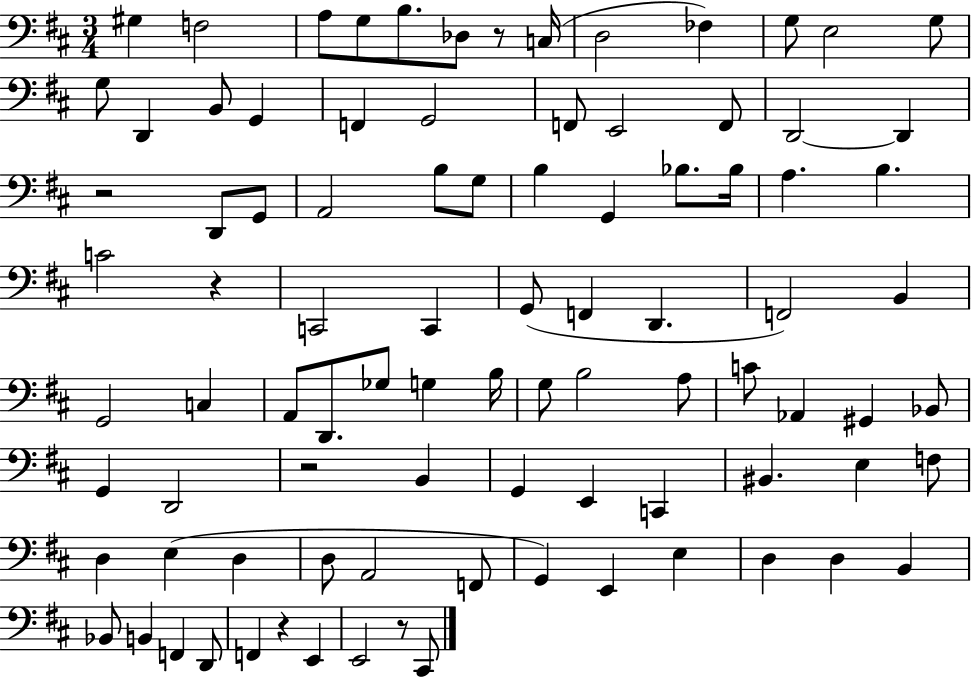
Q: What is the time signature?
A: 3/4